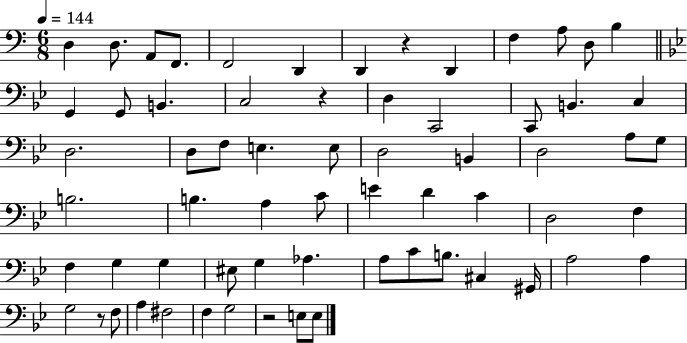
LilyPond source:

{
  \clef bass
  \numericTimeSignature
  \time 6/8
  \key c \major
  \tempo 4 = 144
  d4 d8. a,8 f,8. | f,2 d,4 | d,4 r4 d,4 | f4 a8 d8 b4 | \break \bar "||" \break \key bes \major g,4 g,8 b,4. | c2 r4 | d4 c,2 | c,8 b,4. c4 | \break d2. | d8 f8 e4. e8 | d2 b,4 | d2 a8 g8 | \break b2. | b4. a4 c'8 | e'4 d'4 c'4 | d2 f4 | \break f4 g4 g4 | eis8 g4 aes4. | a8 c'8 b8. cis4 gis,16 | a2 a4 | \break g2 r8 f8 | a4 fis2 | f4 g2 | r2 e8 e8 | \break \bar "|."
}